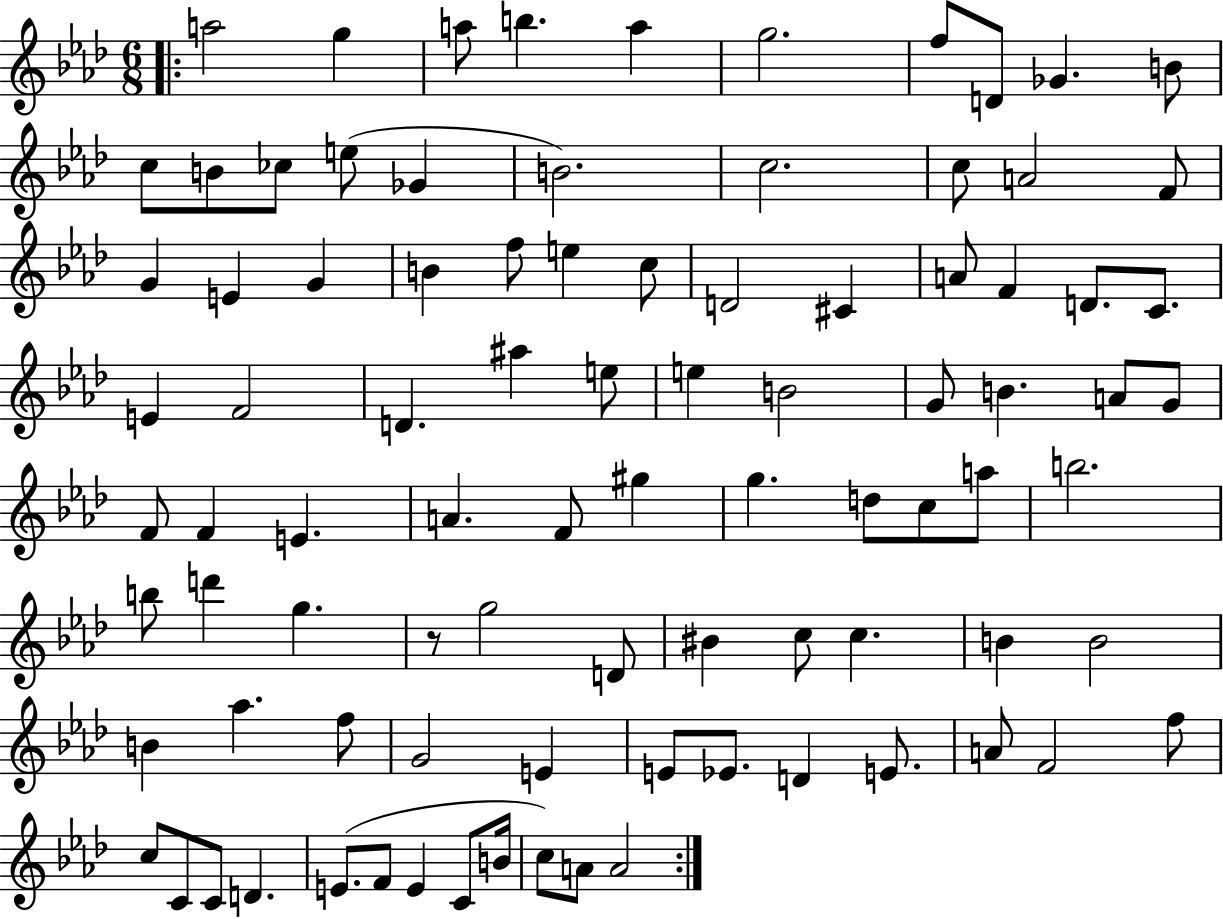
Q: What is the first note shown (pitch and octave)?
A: A5